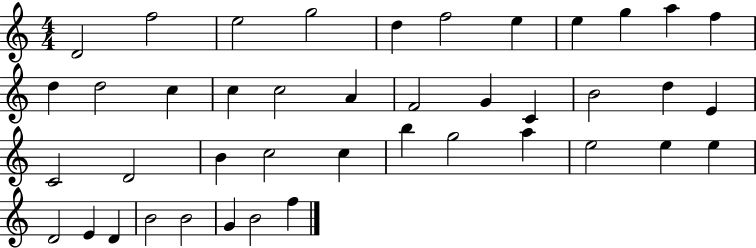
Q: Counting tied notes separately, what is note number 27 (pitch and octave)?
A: C5